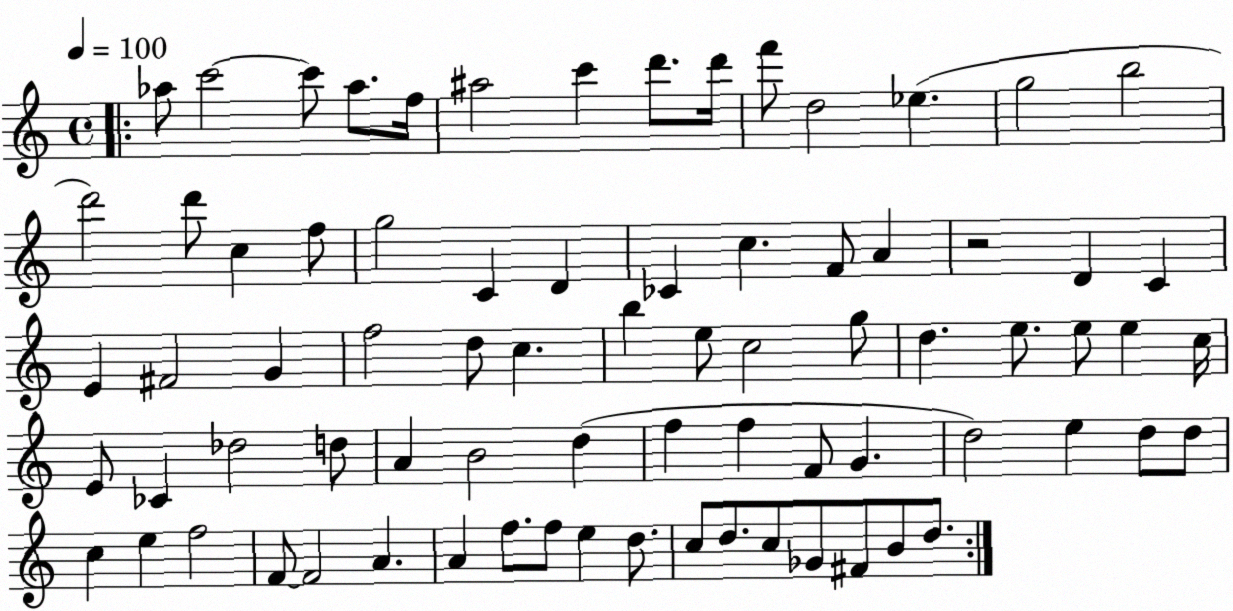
X:1
T:
M:C
L:1/8
Q:1/4=100
K:C
|: _a c'4- c' _a3/2 f/2 | ^a4 c'2 d'3/2 d'/2 | f' d4 (_e3 | g4 b4 |
d'4) d' c2 f | g4 C2 D2 | _C2 =c3 F A2 | z4 D2 C2 |
E2 ^F4 G2 | f4 d c3 | b2 e c4 g | d3 e3/2 e e2 c/2 |
E _C2 _d4 =d | A2 B4 (d2 | f2 f2 F G3 | d4) e2 d d |
c2 e2 f4 | F- F4 A3 | A2 f3/2 f e2 d3/2 | c d3/2 c _G ^F B d3/2 :|